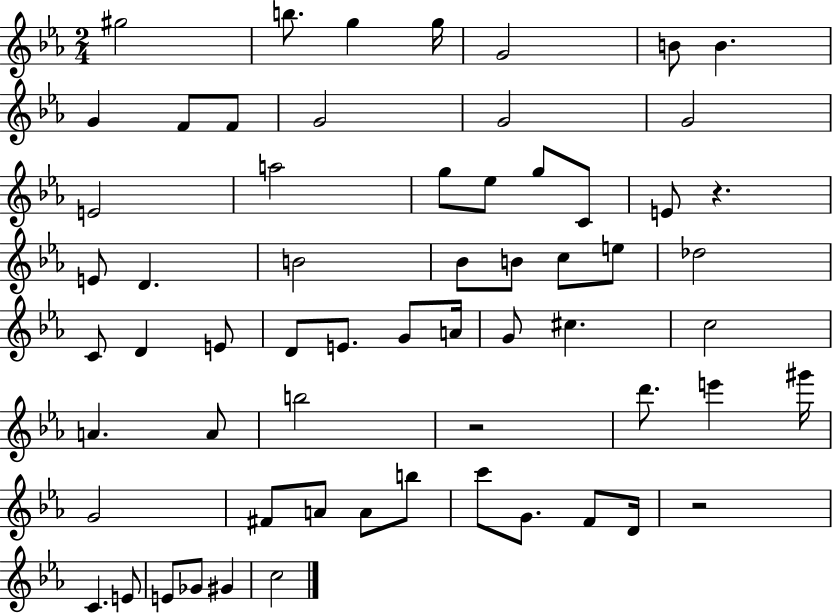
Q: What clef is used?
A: treble